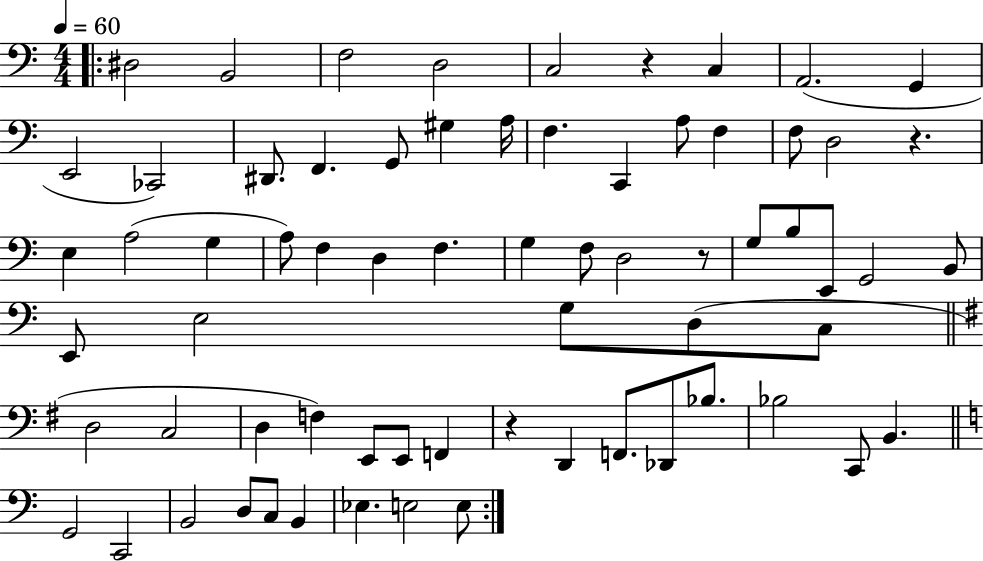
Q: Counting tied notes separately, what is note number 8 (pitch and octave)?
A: G2